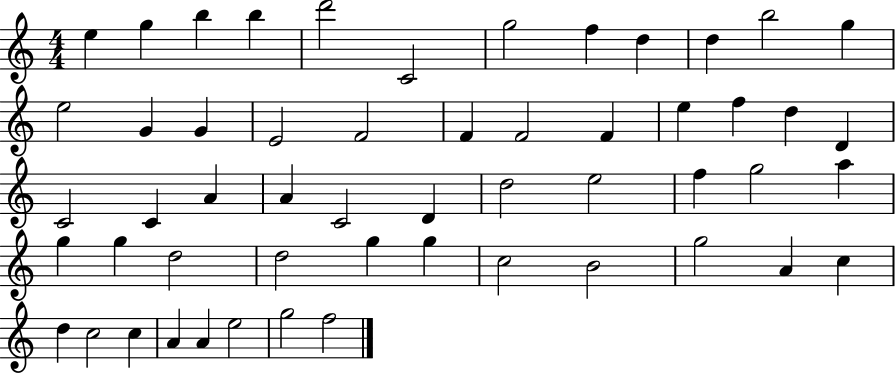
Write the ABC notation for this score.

X:1
T:
M:4/4
L:1/8
K:C
e2 g2 b2 b2 | d'4 C4 | g4 f2 d2 | d2 b4 g2 |
e4 G2 G2 | E4 F4 | F2 F4 F2 | e2 f2 d2 D2 |
C4 C2 A2 | A2 C4 D2 | d4 e4 | f2 g4 a2 |
g2 g2 d4 | d4 g2 g2 | c4 B4 | g4 A2 c2 |
d2 c4 c2 | A2 A2 e4 | g4 f4 |]